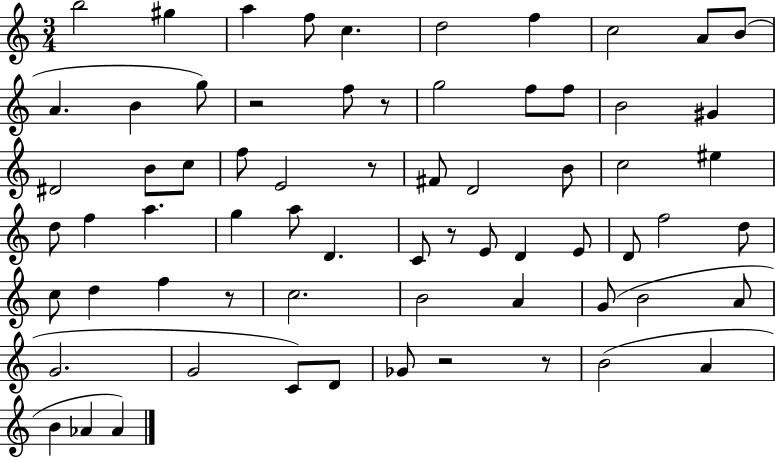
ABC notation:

X:1
T:
M:3/4
L:1/8
K:C
b4 ^g2 | a2 f c3 | d4 f2 | c4 A (B |
A3 B2 g) | z4 f z | g4 f f | B4 ^G2 |
^D4 B c | f E4 z | ^F D4 B | c4 ^e2 |
d f2 a3 | g2 a D3 | C z E D2 E | D f4 d |
c d2 f2 z | c6 | B4 A2 | (G B4 A |
G6 | G4 C) D | _G z4 z | (B4 A2 |
B2 _A2 _A2) |]